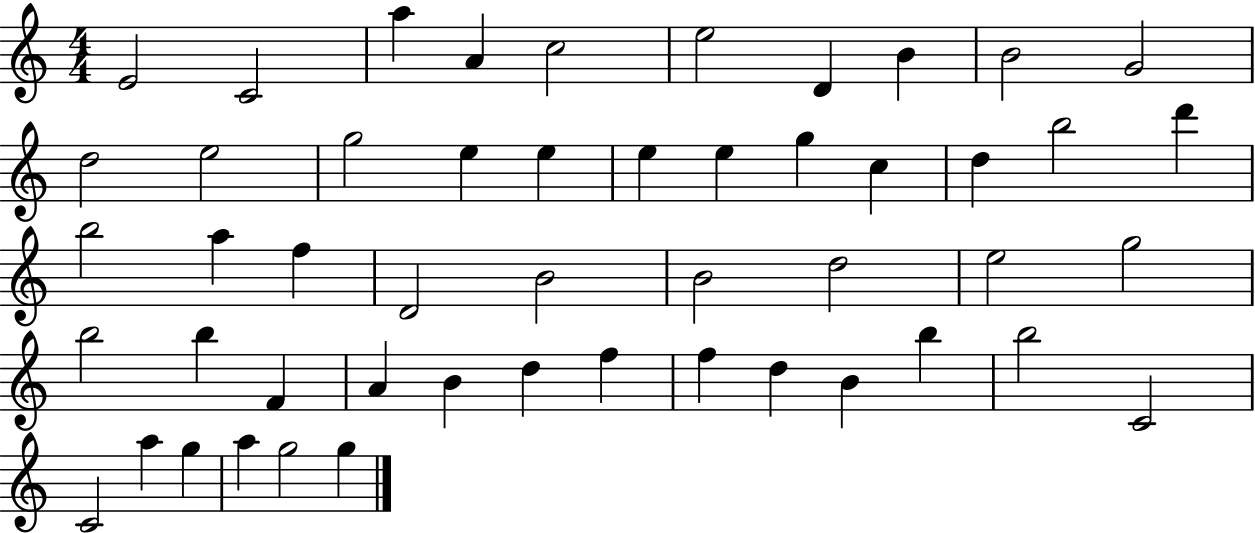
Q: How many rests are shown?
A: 0